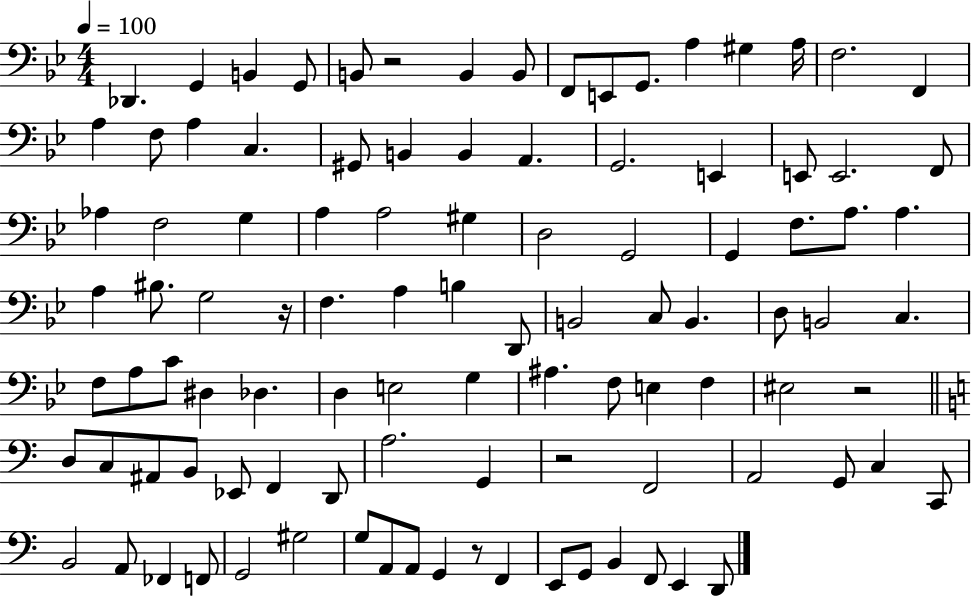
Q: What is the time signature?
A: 4/4